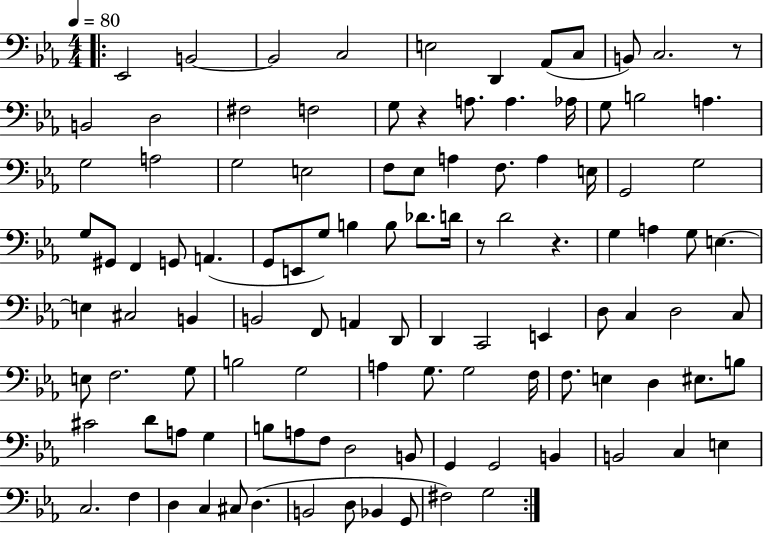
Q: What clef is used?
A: bass